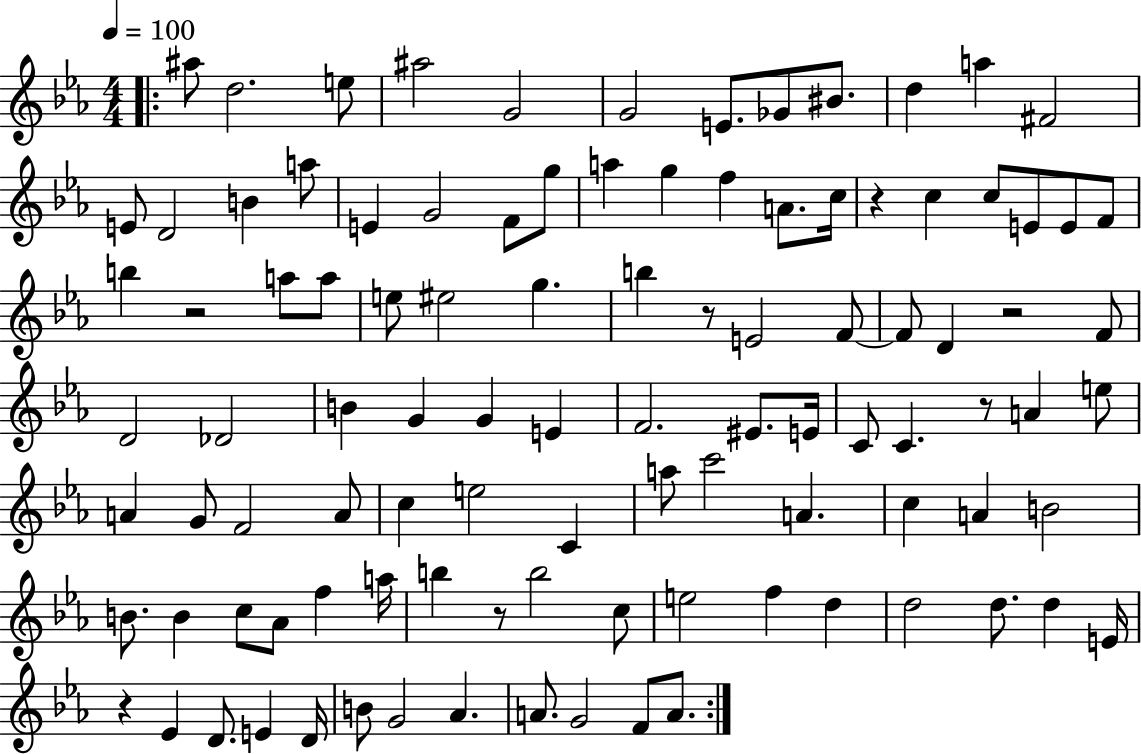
A#5/e D5/h. E5/e A#5/h G4/h G4/h E4/e. Gb4/e B#4/e. D5/q A5/q F#4/h E4/e D4/h B4/q A5/e E4/q G4/h F4/e G5/e A5/q G5/q F5/q A4/e. C5/s R/q C5/q C5/e E4/e E4/e F4/e B5/q R/h A5/e A5/e E5/e E#5/h G5/q. B5/q R/e E4/h F4/e F4/e D4/q R/h F4/e D4/h Db4/h B4/q G4/q G4/q E4/q F4/h. E#4/e. E4/s C4/e C4/q. R/e A4/q E5/e A4/q G4/e F4/h A4/e C5/q E5/h C4/q A5/e C6/h A4/q. C5/q A4/q B4/h B4/e. B4/q C5/e Ab4/e F5/q A5/s B5/q R/e B5/h C5/e E5/h F5/q D5/q D5/h D5/e. D5/q E4/s R/q Eb4/q D4/e. E4/q D4/s B4/e G4/h Ab4/q. A4/e. G4/h F4/e A4/e.